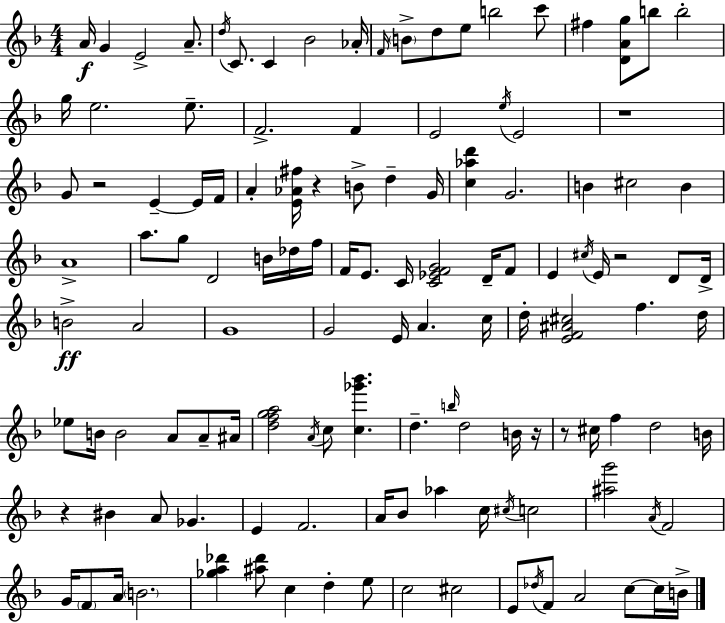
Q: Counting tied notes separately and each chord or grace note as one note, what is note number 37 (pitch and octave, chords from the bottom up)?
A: [C5,Ab5,D6]